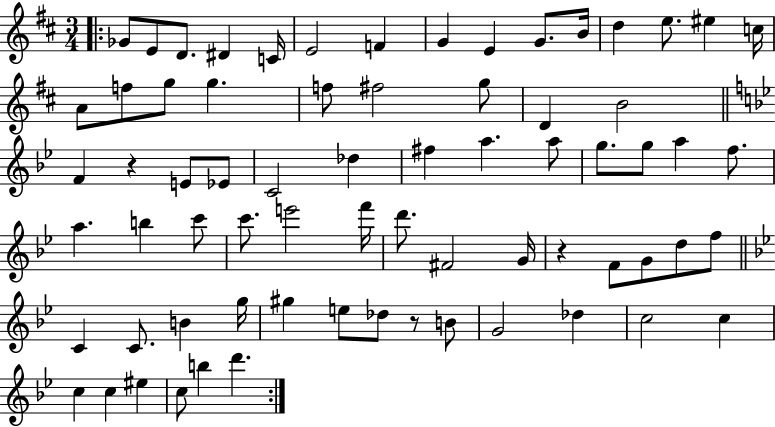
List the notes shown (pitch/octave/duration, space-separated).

Gb4/e E4/e D4/e. D#4/q C4/s E4/h F4/q G4/q E4/q G4/e. B4/s D5/q E5/e. E#5/q C5/s A4/e F5/e G5/e G5/q. F5/e F#5/h G5/e D4/q B4/h F4/q R/q E4/e Eb4/e C4/h Db5/q F#5/q A5/q. A5/e G5/e. G5/e A5/q F5/e. A5/q. B5/q C6/e C6/e. E6/h F6/s D6/e. F#4/h G4/s R/q F4/e G4/e D5/e F5/e C4/q C4/e. B4/q G5/s G#5/q E5/e Db5/e R/e B4/e G4/h Db5/q C5/h C5/q C5/q C5/q E#5/q C5/e B5/q D6/q.